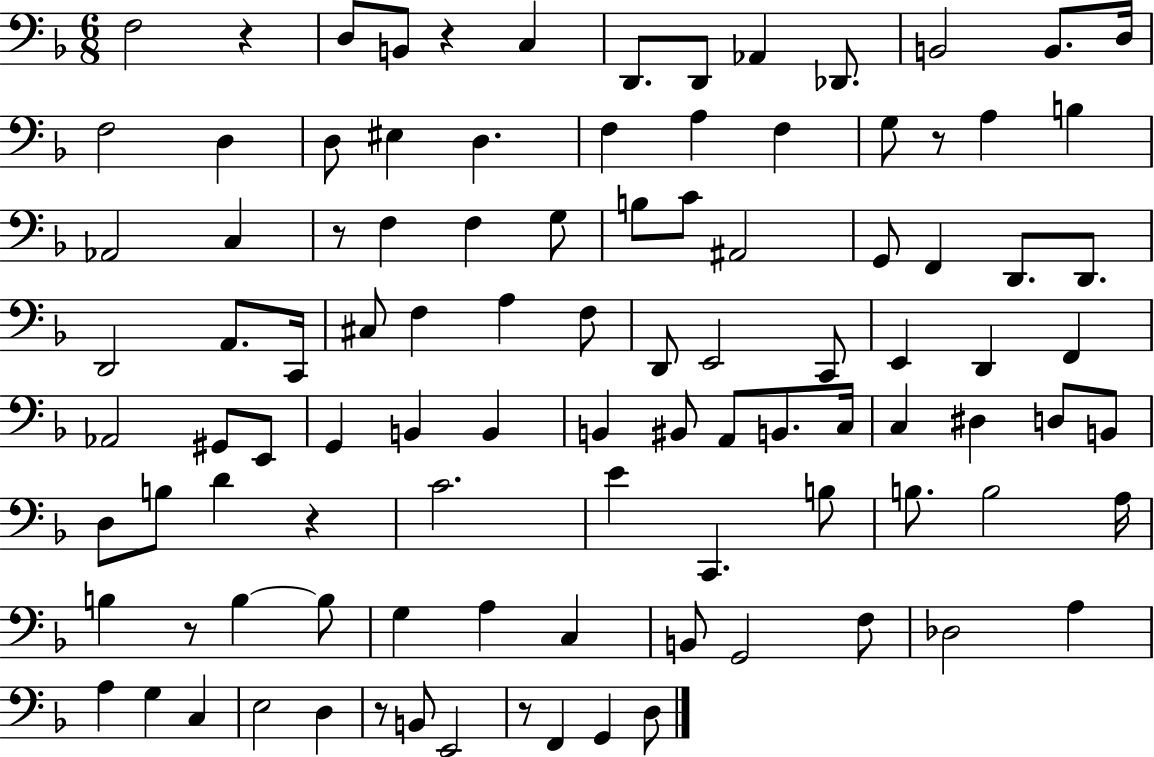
F3/h R/q D3/e B2/e R/q C3/q D2/e. D2/e Ab2/q Db2/e. B2/h B2/e. D3/s F3/h D3/q D3/e E#3/q D3/q. F3/q A3/q F3/q G3/e R/e A3/q B3/q Ab2/h C3/q R/e F3/q F3/q G3/e B3/e C4/e A#2/h G2/e F2/q D2/e. D2/e. D2/h A2/e. C2/s C#3/e F3/q A3/q F3/e D2/e E2/h C2/e E2/q D2/q F2/q Ab2/h G#2/e E2/e G2/q B2/q B2/q B2/q B#2/e A2/e B2/e. C3/s C3/q D#3/q D3/e B2/e D3/e B3/e D4/q R/q C4/h. E4/q C2/q. B3/e B3/e. B3/h A3/s B3/q R/e B3/q B3/e G3/q A3/q C3/q B2/e G2/h F3/e Db3/h A3/q A3/q G3/q C3/q E3/h D3/q R/e B2/e E2/h R/e F2/q G2/q D3/e